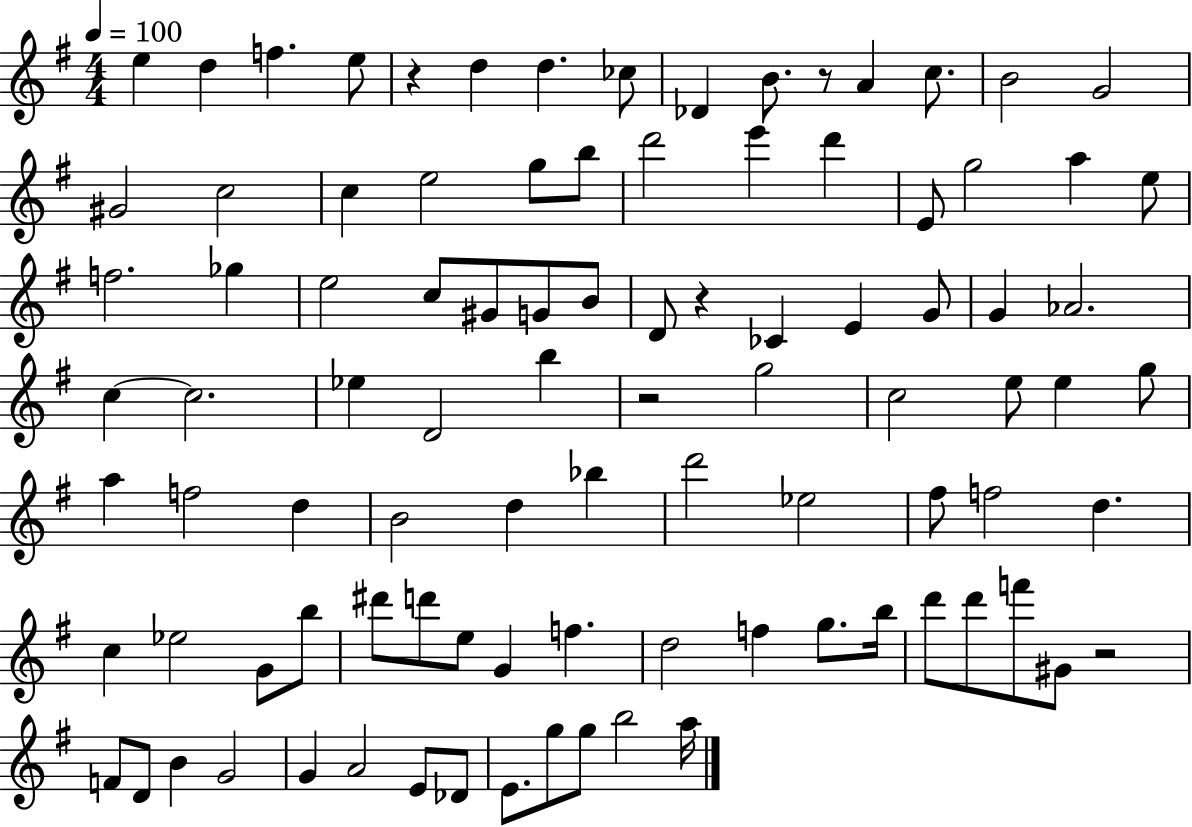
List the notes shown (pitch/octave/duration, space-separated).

E5/q D5/q F5/q. E5/e R/q D5/q D5/q. Cb5/e Db4/q B4/e. R/e A4/q C5/e. B4/h G4/h G#4/h C5/h C5/q E5/h G5/e B5/e D6/h E6/q D6/q E4/e G5/h A5/q E5/e F5/h. Gb5/q E5/h C5/e G#4/e G4/e B4/e D4/e R/q Cb4/q E4/q G4/e G4/q Ab4/h. C5/q C5/h. Eb5/q D4/h B5/q R/h G5/h C5/h E5/e E5/q G5/e A5/q F5/h D5/q B4/h D5/q Bb5/q D6/h Eb5/h F#5/e F5/h D5/q. C5/q Eb5/h G4/e B5/e D#6/e D6/e E5/e G4/q F5/q. D5/h F5/q G5/e. B5/s D6/e D6/e F6/e G#4/e R/h F4/e D4/e B4/q G4/h G4/q A4/h E4/e Db4/e E4/e. G5/e G5/e B5/h A5/s